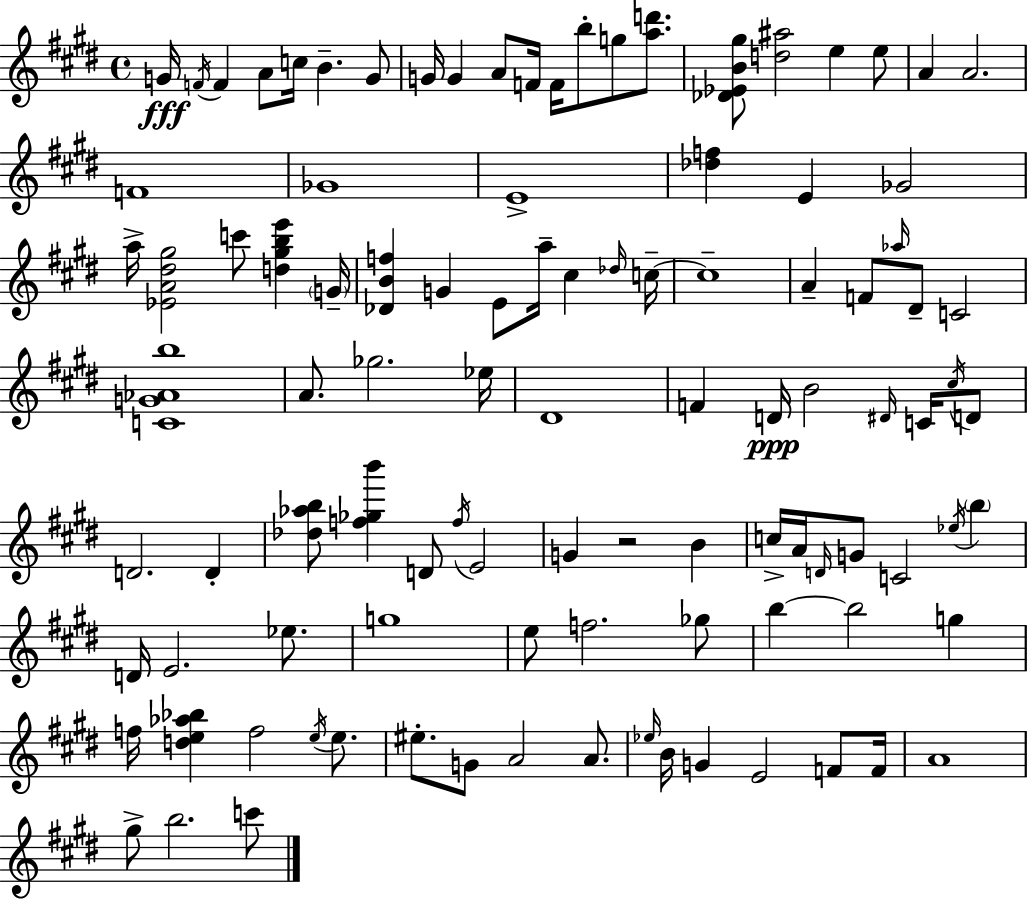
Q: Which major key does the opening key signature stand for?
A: E major